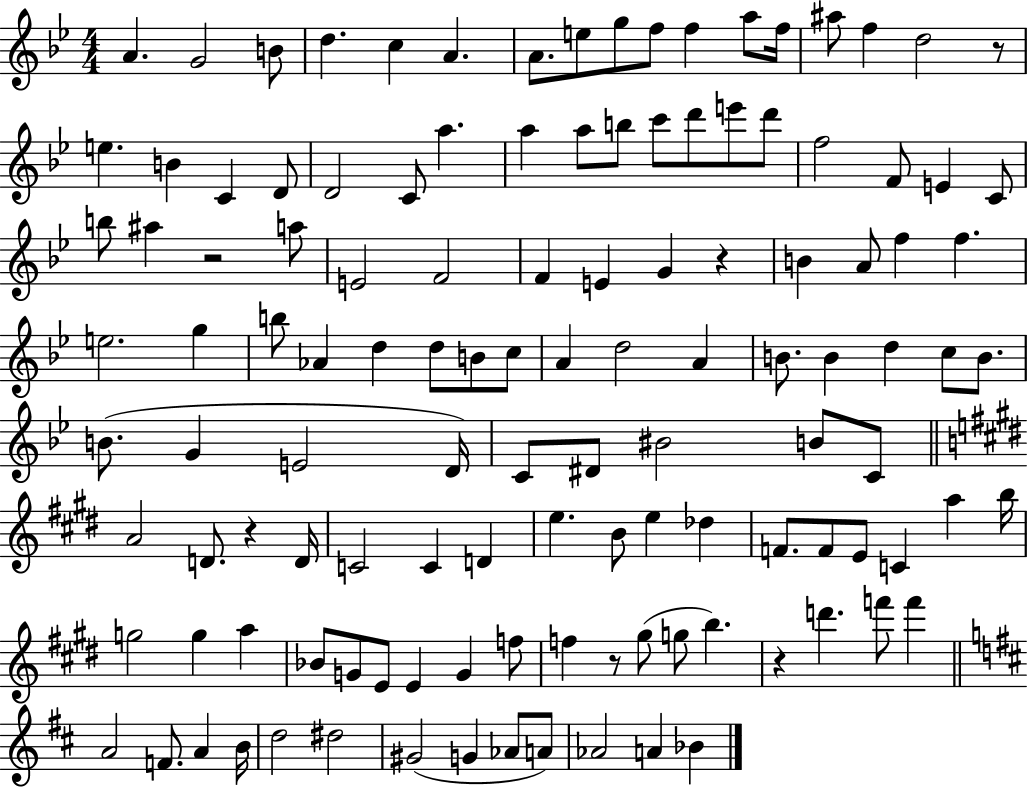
A4/q. G4/h B4/e D5/q. C5/q A4/q. A4/e. E5/e G5/e F5/e F5/q A5/e F5/s A#5/e F5/q D5/h R/e E5/q. B4/q C4/q D4/e D4/h C4/e A5/q. A5/q A5/e B5/e C6/e D6/e E6/e D6/e F5/h F4/e E4/q C4/e B5/e A#5/q R/h A5/e E4/h F4/h F4/q E4/q G4/q R/q B4/q A4/e F5/q F5/q. E5/h. G5/q B5/e Ab4/q D5/q D5/e B4/e C5/e A4/q D5/h A4/q B4/e. B4/q D5/q C5/e B4/e. B4/e. G4/q E4/h D4/s C4/e D#4/e B#4/h B4/e C4/e A4/h D4/e. R/q D4/s C4/h C4/q D4/q E5/q. B4/e E5/q Db5/q F4/e. F4/e E4/e C4/q A5/q B5/s G5/h G5/q A5/q Bb4/e G4/e E4/e E4/q G4/q F5/e F5/q R/e G#5/e G5/e B5/q. R/q D6/q. F6/e F6/q A4/h F4/e. A4/q B4/s D5/h D#5/h G#4/h G4/q Ab4/e A4/e Ab4/h A4/q Bb4/q